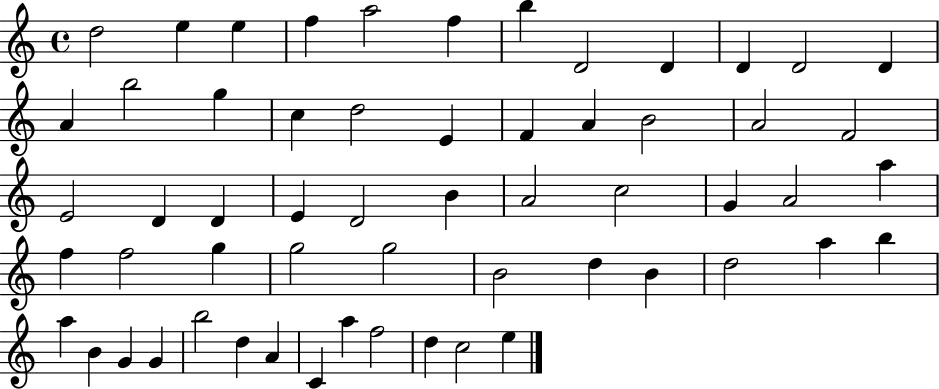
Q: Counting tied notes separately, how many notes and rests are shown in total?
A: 58